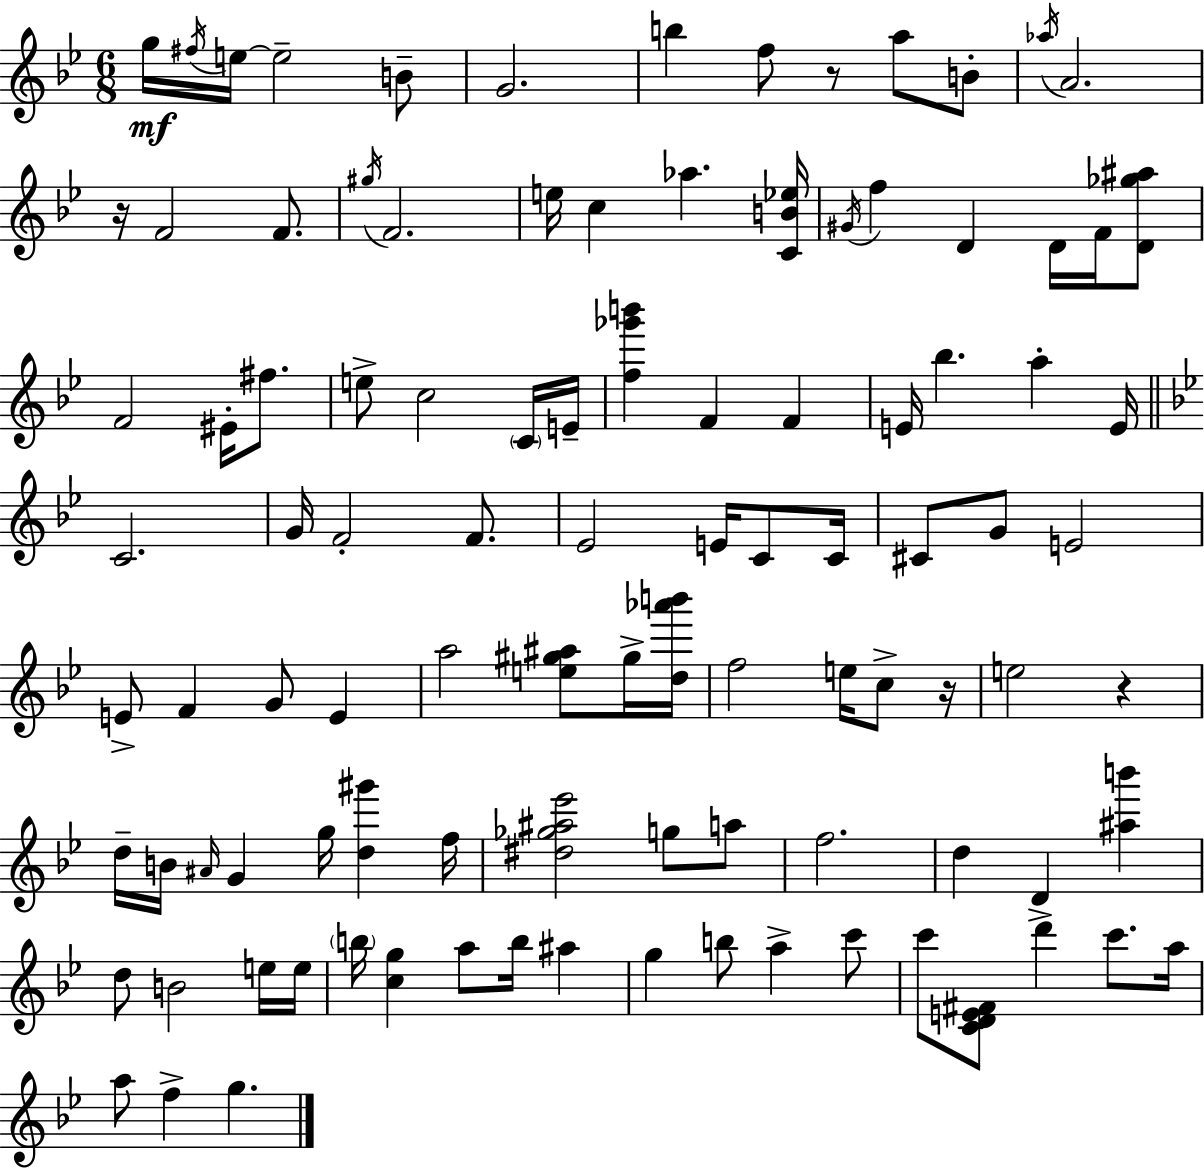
G5/s {F#5/s} E5/s E5/h B4/e G4/h. B5/q F5/e R/e A5/e B4/e {Ab5/s} A4/h. R/s F4/h F4/e. {G#5/s} F4/h. E5/s C5/q Ab5/q. [C4,B4,Eb5]/s {G#4/s} F5/q D4/q D4/s F4/s [D4,Gb5,A#5]/e F4/h E#4/s F#5/e. E5/e C5/h C4/s E4/s [F5,Gb6,B6]/q F4/q F4/q E4/s Bb5/q. A5/q E4/s C4/h. G4/s F4/h F4/e. Eb4/h E4/s C4/e C4/s C#4/e G4/e E4/h E4/e F4/q G4/e E4/q A5/h [E5,G#5,A#5]/e G#5/s [D5,Ab6,B6]/s F5/h E5/s C5/e R/s E5/h R/q D5/s B4/s {A#4/s} G4/q G5/s [D5,G#6]/q F5/s [D#5,Gb5,A#5,Eb6]/h G5/e A5/e F5/h. D5/q D4/q [A#5,B6]/q D5/e B4/h E5/s E5/s B5/s [C5,G5]/q A5/e B5/s A#5/q G5/q B5/e A5/q C6/e C6/e [C4,D4,E4,F#4]/e D6/q C6/e. A5/s A5/e F5/q G5/q.